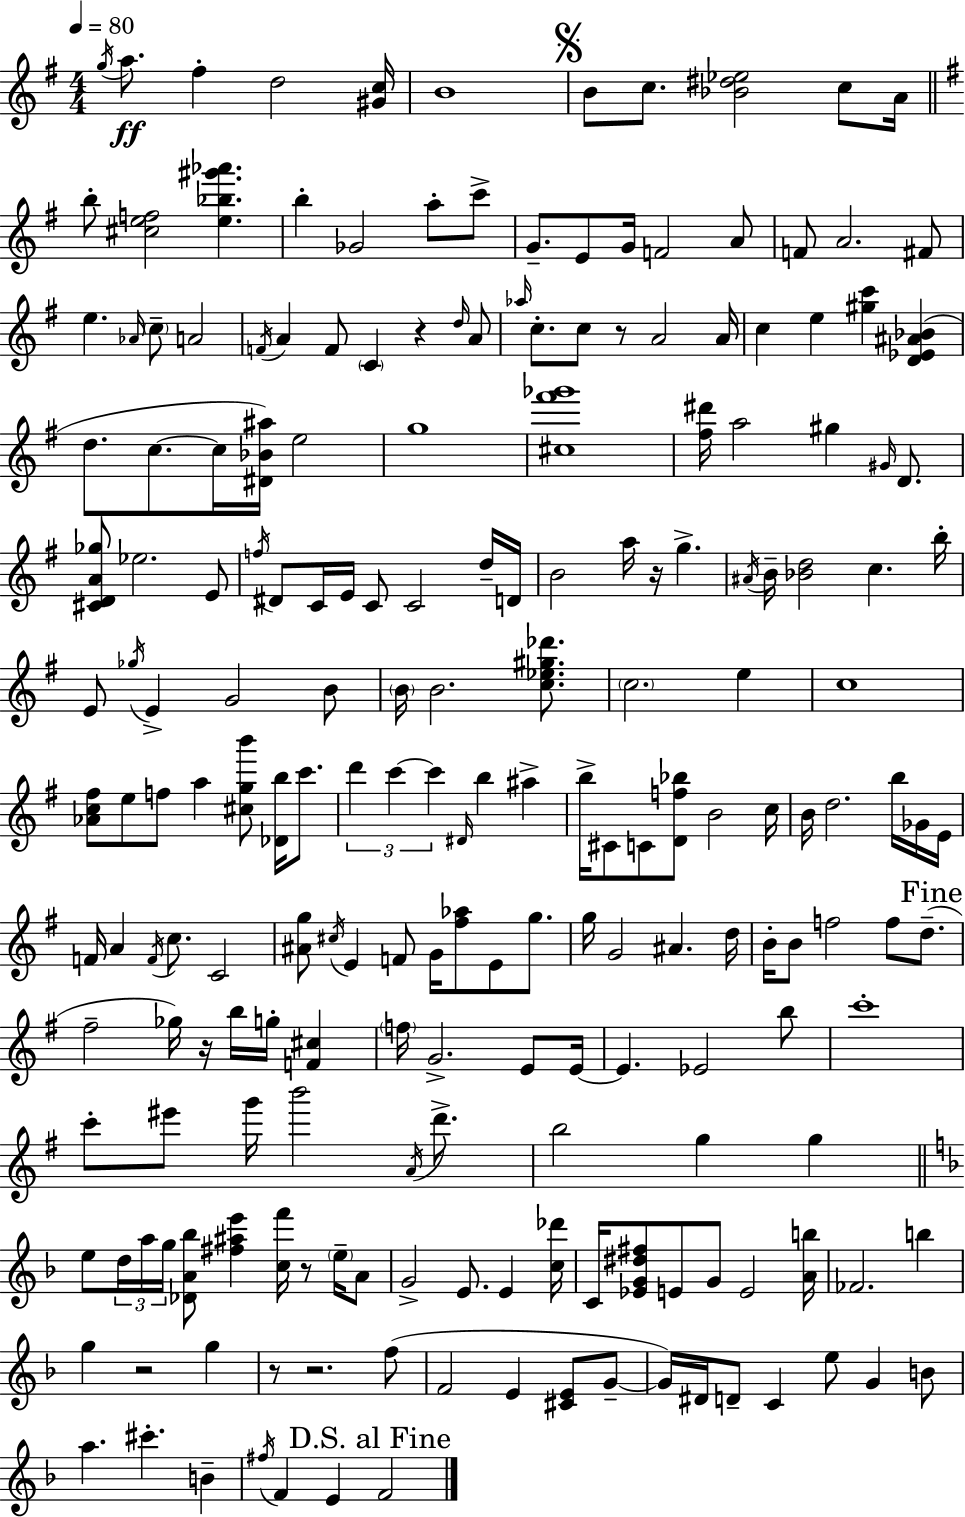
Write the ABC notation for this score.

X:1
T:
M:4/4
L:1/8
Q:1/4=80
K:Em
{/g/2} !ff!a3/2 .f2 d4 [^Gc]/2 | B8 !segno!| B c3/2 [_B^d_e]4 c A/2 ||
K:G
.b [^ce=f]4 [e_b^g'_a']3 | .b2 _G4 .a !accent!c' | !tenuto!G3/2 E G/2 =F4 A | =F A6 ^F |
e3 {_A/2} !tenuto!c =A4 | {/=F/2} A2 =F C2 z2 {d/2} A | {_a/2} .c3/2 c z =A4 =A/2 | c2 e2 [^gc']2 ([D_E^A_B]2 |
d3/2 c3/2- c/2 [^D_B^a]/2) e4 | g8 | [^cf'_g']8 | [f^d']/2 a4 ^g2 {^G/2} =D3/2 |
[^CDA_g] _e6 =E | {/=f/2} ^D C/2 E/2 C C4 !tenuto!=d/2 =D/2 | B4 a/2 z/2 !accent!g3 | {/^A/2} !tenuto!B/2 [_Bd]4 c3 .=b/2 |
E {/_g/2} !accent!E2 =G4 B | B/2 B6 [c_e^g_d']3/2 | c6 e2 | c8 |
[_Acf] e =f =a2 [^cgb'] [_Db]/2 =c'3/2 | (3d'2 c'2- c'2 {^D/2} b2 !accent!^a2 | !accent!b/2 ^C =C [D=f_b] =B4 =c/2 | B/2 d6 b/2 _G/2 E/2 |
=F/2 A2 {/=F/2} c3/2 C4 | [^Ag] {/^c/2} E2 =F G/2 [^f_a] E g3/2 | g/2 G4 ^A3 d/2 | .B/2 B =f4 =f (!tenuto!d3/2 "^Fine"|
!tenuto!f4 _g/2) z/2 b/2 .=g/2 [=F^c]2 | =f/2 !accent!G6 E E/2- | E3 _E4 b | .c'8 |
.c' ^e' g'/2 b'4 {/A/2} !accent!d'3/2 | b4 g2 g2 ||
K:F
e (3d/2 a/2 g/2 [_DAb] [^f^ae']2 [c=f']/2 z !tenuto!e/2 =A | !accent!G4 E3/2 E2 [c_d']/2 | C/2 [_EG^d^f] =E G =E4 [A=b]/2 | _F6 =b2 |
g2 z4 g2 | z z6 (f | F4 E2 [^CE] !tenuto!G- | G/2) ^D/2 !tenuto!=D C2 e G2 =B |
a3 .^c'3 !tenuto!=B2 | {/^f/2} =F2 E2 =F4 "^D.S. al Fine"|]